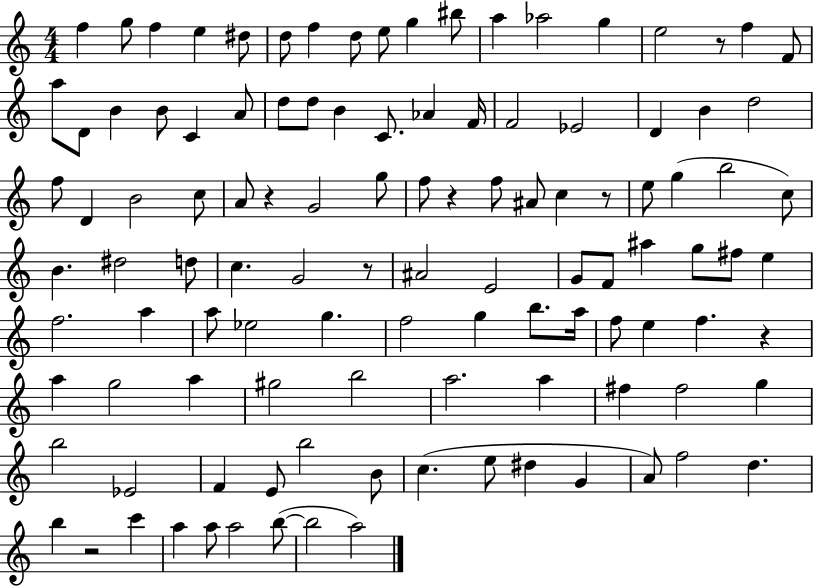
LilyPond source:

{
  \clef treble
  \numericTimeSignature
  \time 4/4
  \key c \major
  f''4 g''8 f''4 e''4 dis''8 | d''8 f''4 d''8 e''8 g''4 bis''8 | a''4 aes''2 g''4 | e''2 r8 f''4 f'8 | \break a''8 d'8 b'4 b'8 c'4 a'8 | d''8 d''8 b'4 c'8. aes'4 f'16 | f'2 ees'2 | d'4 b'4 d''2 | \break f''8 d'4 b'2 c''8 | a'8 r4 g'2 g''8 | f''8 r4 f''8 ais'8 c''4 r8 | e''8 g''4( b''2 c''8) | \break b'4. dis''2 d''8 | c''4. g'2 r8 | ais'2 e'2 | g'8 f'8 ais''4 g''8 fis''8 e''4 | \break f''2. a''4 | a''8 ees''2 g''4. | f''2 g''4 b''8. a''16 | f''8 e''4 f''4. r4 | \break a''4 g''2 a''4 | gis''2 b''2 | a''2. a''4 | fis''4 fis''2 g''4 | \break b''2 ees'2 | f'4 e'8 b''2 b'8 | c''4.( e''8 dis''4 g'4 | a'8) f''2 d''4. | \break b''4 r2 c'''4 | a''4 a''8 a''2 b''8~( | b''2 a''2) | \bar "|."
}